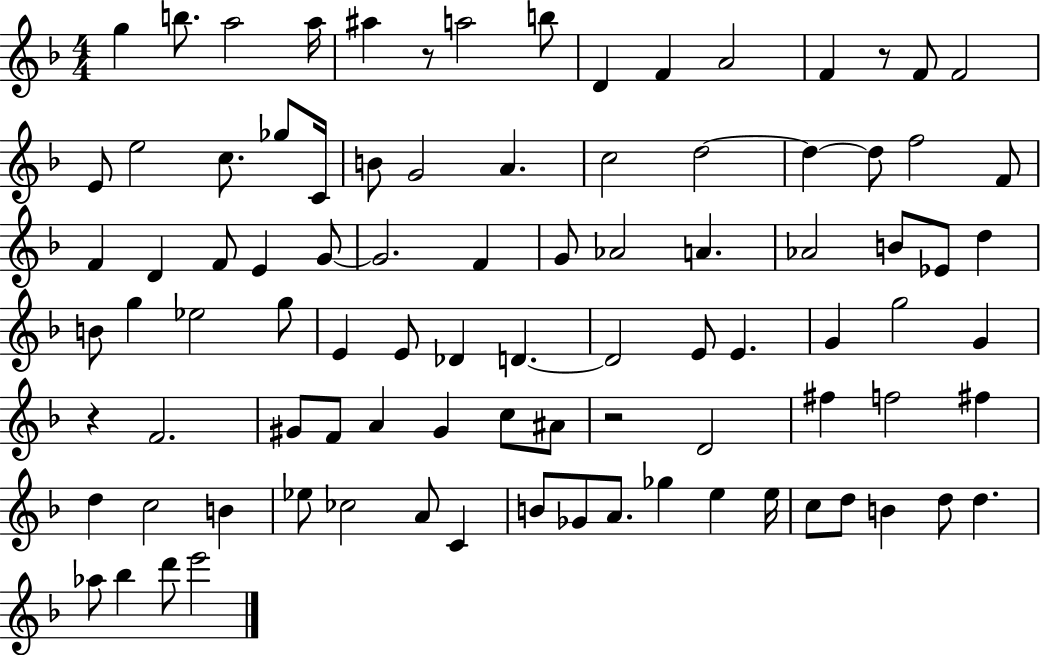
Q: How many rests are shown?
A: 4